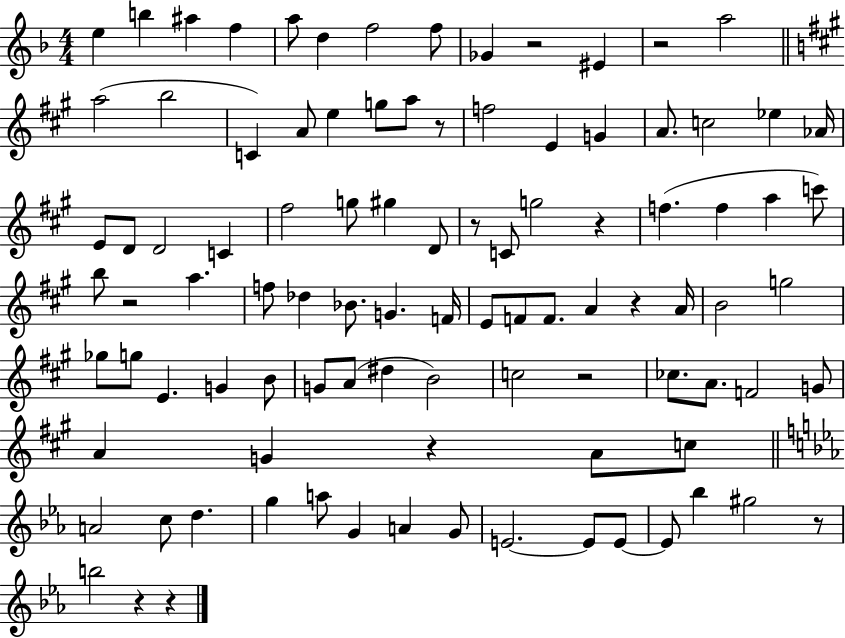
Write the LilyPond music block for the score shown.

{
  \clef treble
  \numericTimeSignature
  \time 4/4
  \key f \major
  e''4 b''4 ais''4 f''4 | a''8 d''4 f''2 f''8 | ges'4 r2 eis'4 | r2 a''2 | \break \bar "||" \break \key a \major a''2( b''2 | c'4) a'8 e''4 g''8 a''8 r8 | f''2 e'4 g'4 | a'8. c''2 ees''4 aes'16 | \break e'8 d'8 d'2 c'4 | fis''2 g''8 gis''4 d'8 | r8 c'8 g''2 r4 | f''4.( f''4 a''4 c'''8) | \break b''8 r2 a''4. | f''8 des''4 bes'8. g'4. f'16 | e'8 f'8 f'8. a'4 r4 a'16 | b'2 g''2 | \break ges''8 g''8 e'4. g'4 b'8 | g'8 a'8( dis''4 b'2) | c''2 r2 | ces''8. a'8. f'2 g'8 | \break a'4 g'4 r4 a'8 c''8 | \bar "||" \break \key ees \major a'2 c''8 d''4. | g''4 a''8 g'4 a'4 g'8 | e'2.~ e'8 e'8~ | e'8 bes''4 gis''2 r8 | \break b''2 r4 r4 | \bar "|."
}